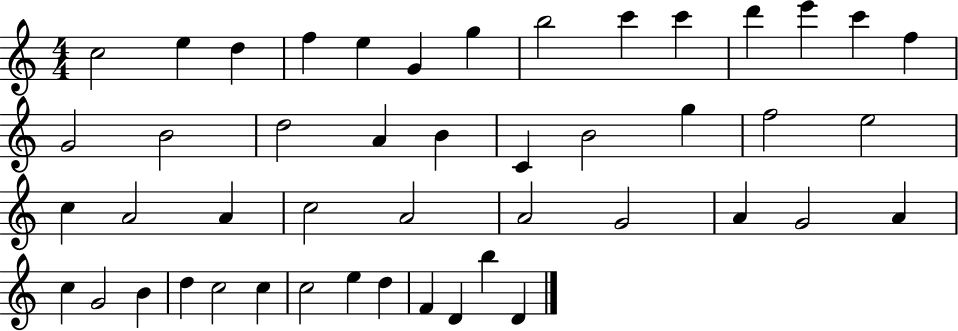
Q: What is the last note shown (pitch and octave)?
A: D4